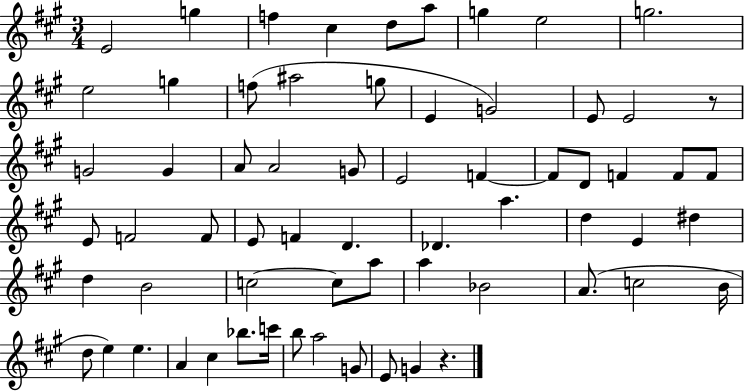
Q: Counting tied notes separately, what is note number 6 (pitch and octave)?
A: A5